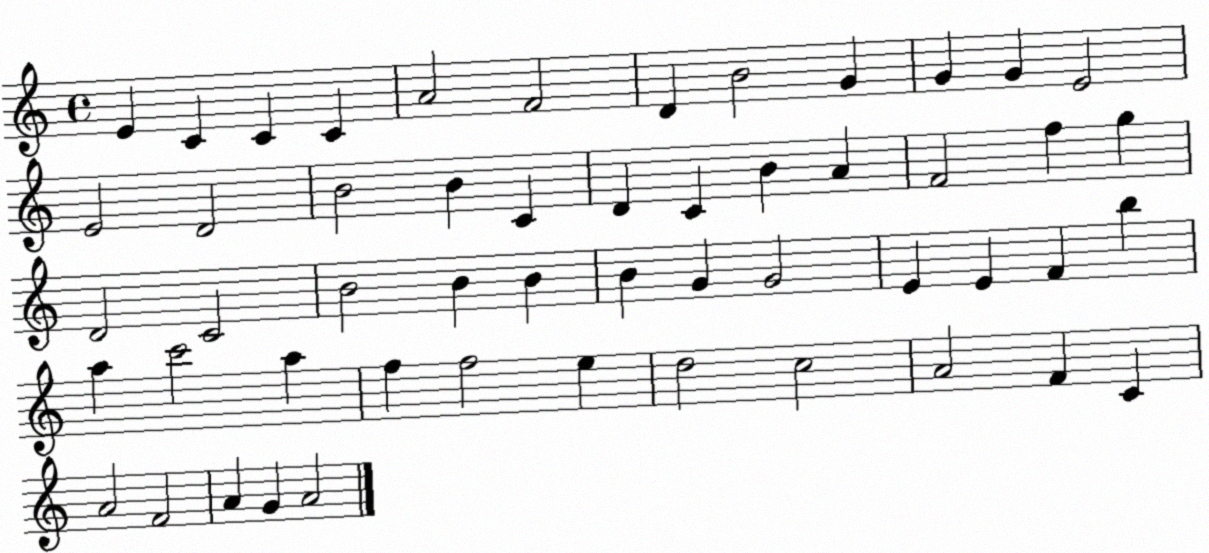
X:1
T:
M:C
L:1/8
K:C
E2 C2 C2 C2 | A4 F4 | D2 B4 G2 | G2 G2 E4 |
E4 D4 | B4 B2 C2 | D2 C2 B2 A2 | F4 f2 g2 |
D4 C4 | B4 B2 B2 | B2 G2 G4 | E2 E2 F2 b2 |
a2 c'4 a2 | f2 f4 e2 | d4 c4 | A4 F2 C2 |
A4 F4 | A2 G2 A4 |]